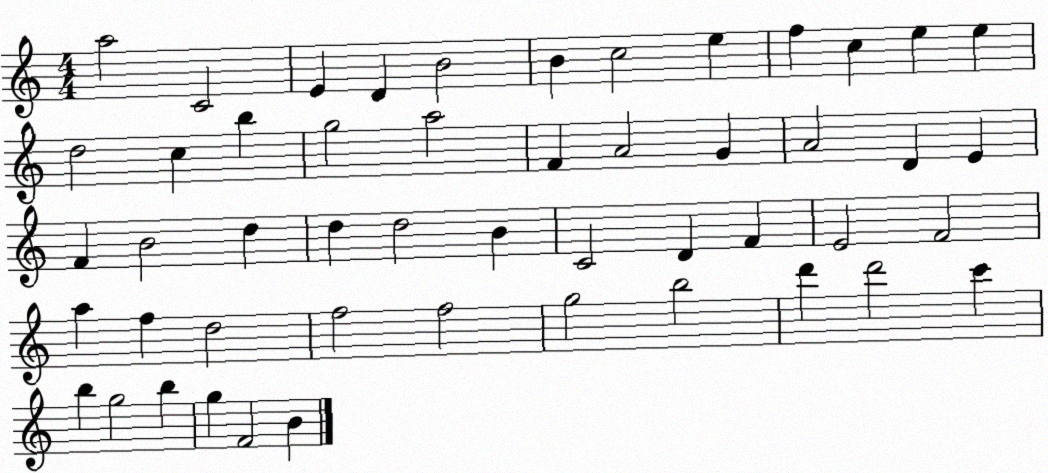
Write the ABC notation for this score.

X:1
T:
M:4/4
L:1/8
K:C
a4 C4 | E2 D2 B4 | B2 c4 e2 | f2 c2 e2 e2 |
d4 c2 b2 | g4 a4 | F2 A4 G2 | A4 D2 E2 |
F2 B4 d2 | d2 d4 B2 | C4 D2 F2 | E4 F4 |
a2 f2 d4 | f4 f4 | g4 b4 | d'2 d'4 c'2 |
b2 g4 b2 | g2 F4 B2 |]